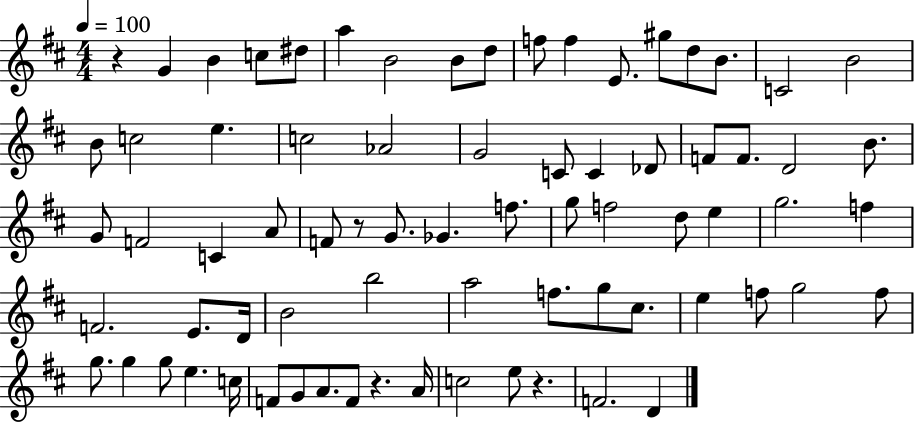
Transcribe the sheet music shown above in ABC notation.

X:1
T:
M:4/4
L:1/8
Q:1/4=100
K:D
z2 G2 B2 =c ^d | a2 B4 B d | =f =f2 E3/2 ^g d B3/2 | =C4 B4 |
B =c4 e3 | =c4 _A4 | G4 =C =C2 _D | =F =F3/2 D4 B3/2 |
G =F4 =C2 A | =F z G3/2 _G3 =f3/2 | g =f4 d e2 | g6 =f2 |
=F6 E3/2 D/2 | B4 b4 | a4 =f3/2 g c3/2 | e2 =f g4 =f |
g3/2 g2 g e3 =c/2 | =F G A3/2 =F z3 A/2 | =c4 e z3 | =F6 D2 |]